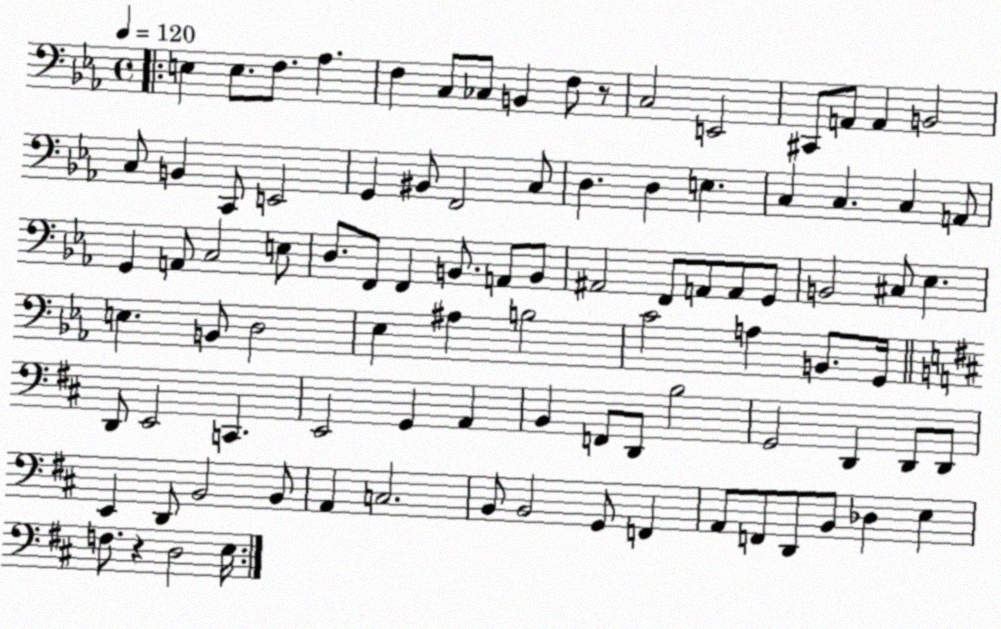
X:1
T:
M:C
L:1/8
Q:1/4=120
K:Eb clef=bass
|: =E,2 =E,3/2 F,3/2 A,3 | F,2 C, _C, =B,,2 F, z | C,4 =E,,4 | ^C,, =A,, =A,,2 =B,,4 |
C, =B,,2 C,, =E,,4 | G,,2 ^B,, F,,4 C, | D,3 D,2 =E,3 | C,2 C,3 C,2 =A,, |
G,,2 =A,, C,4 =E, | D,3/2 F,, F,,2 =B,,3/2 =A,, =B,, | ^A,,4 F,, =A,, =A,, G,, | =B,,4 ^C, E,3 |
=E,3 =B,, D,4 | E,2 ^A,2 =B,4 | C4 =A,2 =B,,3/2 G,,/2 ||
K:Bm clef=bass
D,, E,,4 =C,,3 | E,,4 G,,2 A,,2 | B,,2 =F,, D,, B,4 | G,,4 D,,2 D,, D,, |
E,,2 D,, B,,4 B,, | A,,2 =C,6 | B,, B,,4 G,, =F,,2 | A,, =F,, D,, B,, _D,2 E,2 |
=F,3/2 z2 D,4 E,/2 :|